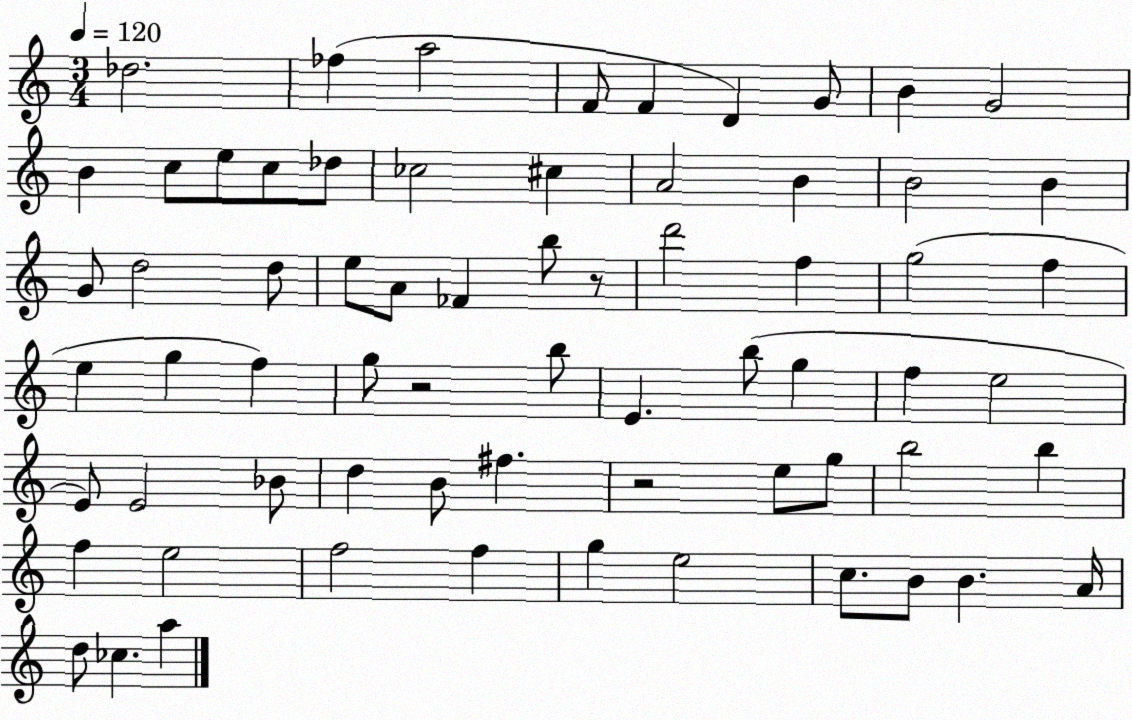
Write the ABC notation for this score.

X:1
T:
M:3/4
L:1/8
Q:1/4=120
K:C
_d6 | (_f2 a4 | F F2 D2) G | B2 G4 |
B2 c e c _d | _c4 ^c2 | A4 B2 | B4 B2 |
G d4 d | e A _F2 b z | d'4 f2 | (g4 f2 |
e2 g2 f2) | g z4 b | E3 (b g2 | f2 e4 |
E) E4 _B | d2 B ^f3 | z4 e g | b4 b2 |
f2 e4 | f4 f2 | g2 e4 | c3/2 B B3 A/2 |
d _c3 a2 |]